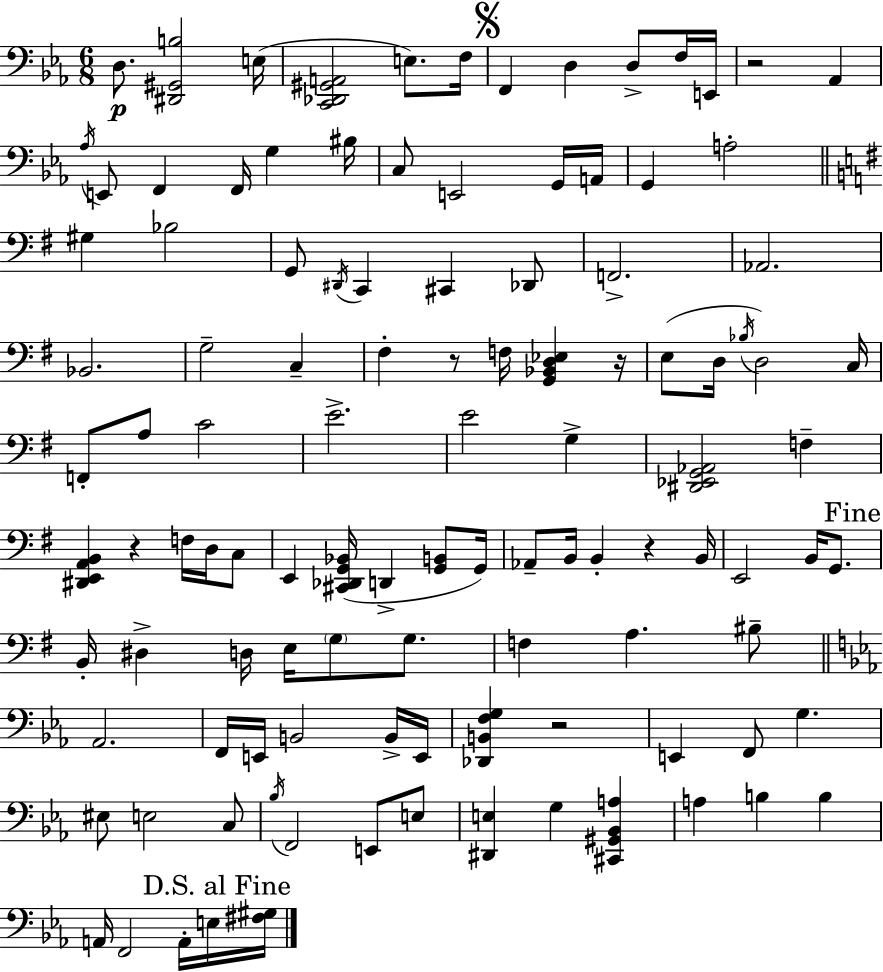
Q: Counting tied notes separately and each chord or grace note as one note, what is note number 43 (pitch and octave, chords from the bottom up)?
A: D3